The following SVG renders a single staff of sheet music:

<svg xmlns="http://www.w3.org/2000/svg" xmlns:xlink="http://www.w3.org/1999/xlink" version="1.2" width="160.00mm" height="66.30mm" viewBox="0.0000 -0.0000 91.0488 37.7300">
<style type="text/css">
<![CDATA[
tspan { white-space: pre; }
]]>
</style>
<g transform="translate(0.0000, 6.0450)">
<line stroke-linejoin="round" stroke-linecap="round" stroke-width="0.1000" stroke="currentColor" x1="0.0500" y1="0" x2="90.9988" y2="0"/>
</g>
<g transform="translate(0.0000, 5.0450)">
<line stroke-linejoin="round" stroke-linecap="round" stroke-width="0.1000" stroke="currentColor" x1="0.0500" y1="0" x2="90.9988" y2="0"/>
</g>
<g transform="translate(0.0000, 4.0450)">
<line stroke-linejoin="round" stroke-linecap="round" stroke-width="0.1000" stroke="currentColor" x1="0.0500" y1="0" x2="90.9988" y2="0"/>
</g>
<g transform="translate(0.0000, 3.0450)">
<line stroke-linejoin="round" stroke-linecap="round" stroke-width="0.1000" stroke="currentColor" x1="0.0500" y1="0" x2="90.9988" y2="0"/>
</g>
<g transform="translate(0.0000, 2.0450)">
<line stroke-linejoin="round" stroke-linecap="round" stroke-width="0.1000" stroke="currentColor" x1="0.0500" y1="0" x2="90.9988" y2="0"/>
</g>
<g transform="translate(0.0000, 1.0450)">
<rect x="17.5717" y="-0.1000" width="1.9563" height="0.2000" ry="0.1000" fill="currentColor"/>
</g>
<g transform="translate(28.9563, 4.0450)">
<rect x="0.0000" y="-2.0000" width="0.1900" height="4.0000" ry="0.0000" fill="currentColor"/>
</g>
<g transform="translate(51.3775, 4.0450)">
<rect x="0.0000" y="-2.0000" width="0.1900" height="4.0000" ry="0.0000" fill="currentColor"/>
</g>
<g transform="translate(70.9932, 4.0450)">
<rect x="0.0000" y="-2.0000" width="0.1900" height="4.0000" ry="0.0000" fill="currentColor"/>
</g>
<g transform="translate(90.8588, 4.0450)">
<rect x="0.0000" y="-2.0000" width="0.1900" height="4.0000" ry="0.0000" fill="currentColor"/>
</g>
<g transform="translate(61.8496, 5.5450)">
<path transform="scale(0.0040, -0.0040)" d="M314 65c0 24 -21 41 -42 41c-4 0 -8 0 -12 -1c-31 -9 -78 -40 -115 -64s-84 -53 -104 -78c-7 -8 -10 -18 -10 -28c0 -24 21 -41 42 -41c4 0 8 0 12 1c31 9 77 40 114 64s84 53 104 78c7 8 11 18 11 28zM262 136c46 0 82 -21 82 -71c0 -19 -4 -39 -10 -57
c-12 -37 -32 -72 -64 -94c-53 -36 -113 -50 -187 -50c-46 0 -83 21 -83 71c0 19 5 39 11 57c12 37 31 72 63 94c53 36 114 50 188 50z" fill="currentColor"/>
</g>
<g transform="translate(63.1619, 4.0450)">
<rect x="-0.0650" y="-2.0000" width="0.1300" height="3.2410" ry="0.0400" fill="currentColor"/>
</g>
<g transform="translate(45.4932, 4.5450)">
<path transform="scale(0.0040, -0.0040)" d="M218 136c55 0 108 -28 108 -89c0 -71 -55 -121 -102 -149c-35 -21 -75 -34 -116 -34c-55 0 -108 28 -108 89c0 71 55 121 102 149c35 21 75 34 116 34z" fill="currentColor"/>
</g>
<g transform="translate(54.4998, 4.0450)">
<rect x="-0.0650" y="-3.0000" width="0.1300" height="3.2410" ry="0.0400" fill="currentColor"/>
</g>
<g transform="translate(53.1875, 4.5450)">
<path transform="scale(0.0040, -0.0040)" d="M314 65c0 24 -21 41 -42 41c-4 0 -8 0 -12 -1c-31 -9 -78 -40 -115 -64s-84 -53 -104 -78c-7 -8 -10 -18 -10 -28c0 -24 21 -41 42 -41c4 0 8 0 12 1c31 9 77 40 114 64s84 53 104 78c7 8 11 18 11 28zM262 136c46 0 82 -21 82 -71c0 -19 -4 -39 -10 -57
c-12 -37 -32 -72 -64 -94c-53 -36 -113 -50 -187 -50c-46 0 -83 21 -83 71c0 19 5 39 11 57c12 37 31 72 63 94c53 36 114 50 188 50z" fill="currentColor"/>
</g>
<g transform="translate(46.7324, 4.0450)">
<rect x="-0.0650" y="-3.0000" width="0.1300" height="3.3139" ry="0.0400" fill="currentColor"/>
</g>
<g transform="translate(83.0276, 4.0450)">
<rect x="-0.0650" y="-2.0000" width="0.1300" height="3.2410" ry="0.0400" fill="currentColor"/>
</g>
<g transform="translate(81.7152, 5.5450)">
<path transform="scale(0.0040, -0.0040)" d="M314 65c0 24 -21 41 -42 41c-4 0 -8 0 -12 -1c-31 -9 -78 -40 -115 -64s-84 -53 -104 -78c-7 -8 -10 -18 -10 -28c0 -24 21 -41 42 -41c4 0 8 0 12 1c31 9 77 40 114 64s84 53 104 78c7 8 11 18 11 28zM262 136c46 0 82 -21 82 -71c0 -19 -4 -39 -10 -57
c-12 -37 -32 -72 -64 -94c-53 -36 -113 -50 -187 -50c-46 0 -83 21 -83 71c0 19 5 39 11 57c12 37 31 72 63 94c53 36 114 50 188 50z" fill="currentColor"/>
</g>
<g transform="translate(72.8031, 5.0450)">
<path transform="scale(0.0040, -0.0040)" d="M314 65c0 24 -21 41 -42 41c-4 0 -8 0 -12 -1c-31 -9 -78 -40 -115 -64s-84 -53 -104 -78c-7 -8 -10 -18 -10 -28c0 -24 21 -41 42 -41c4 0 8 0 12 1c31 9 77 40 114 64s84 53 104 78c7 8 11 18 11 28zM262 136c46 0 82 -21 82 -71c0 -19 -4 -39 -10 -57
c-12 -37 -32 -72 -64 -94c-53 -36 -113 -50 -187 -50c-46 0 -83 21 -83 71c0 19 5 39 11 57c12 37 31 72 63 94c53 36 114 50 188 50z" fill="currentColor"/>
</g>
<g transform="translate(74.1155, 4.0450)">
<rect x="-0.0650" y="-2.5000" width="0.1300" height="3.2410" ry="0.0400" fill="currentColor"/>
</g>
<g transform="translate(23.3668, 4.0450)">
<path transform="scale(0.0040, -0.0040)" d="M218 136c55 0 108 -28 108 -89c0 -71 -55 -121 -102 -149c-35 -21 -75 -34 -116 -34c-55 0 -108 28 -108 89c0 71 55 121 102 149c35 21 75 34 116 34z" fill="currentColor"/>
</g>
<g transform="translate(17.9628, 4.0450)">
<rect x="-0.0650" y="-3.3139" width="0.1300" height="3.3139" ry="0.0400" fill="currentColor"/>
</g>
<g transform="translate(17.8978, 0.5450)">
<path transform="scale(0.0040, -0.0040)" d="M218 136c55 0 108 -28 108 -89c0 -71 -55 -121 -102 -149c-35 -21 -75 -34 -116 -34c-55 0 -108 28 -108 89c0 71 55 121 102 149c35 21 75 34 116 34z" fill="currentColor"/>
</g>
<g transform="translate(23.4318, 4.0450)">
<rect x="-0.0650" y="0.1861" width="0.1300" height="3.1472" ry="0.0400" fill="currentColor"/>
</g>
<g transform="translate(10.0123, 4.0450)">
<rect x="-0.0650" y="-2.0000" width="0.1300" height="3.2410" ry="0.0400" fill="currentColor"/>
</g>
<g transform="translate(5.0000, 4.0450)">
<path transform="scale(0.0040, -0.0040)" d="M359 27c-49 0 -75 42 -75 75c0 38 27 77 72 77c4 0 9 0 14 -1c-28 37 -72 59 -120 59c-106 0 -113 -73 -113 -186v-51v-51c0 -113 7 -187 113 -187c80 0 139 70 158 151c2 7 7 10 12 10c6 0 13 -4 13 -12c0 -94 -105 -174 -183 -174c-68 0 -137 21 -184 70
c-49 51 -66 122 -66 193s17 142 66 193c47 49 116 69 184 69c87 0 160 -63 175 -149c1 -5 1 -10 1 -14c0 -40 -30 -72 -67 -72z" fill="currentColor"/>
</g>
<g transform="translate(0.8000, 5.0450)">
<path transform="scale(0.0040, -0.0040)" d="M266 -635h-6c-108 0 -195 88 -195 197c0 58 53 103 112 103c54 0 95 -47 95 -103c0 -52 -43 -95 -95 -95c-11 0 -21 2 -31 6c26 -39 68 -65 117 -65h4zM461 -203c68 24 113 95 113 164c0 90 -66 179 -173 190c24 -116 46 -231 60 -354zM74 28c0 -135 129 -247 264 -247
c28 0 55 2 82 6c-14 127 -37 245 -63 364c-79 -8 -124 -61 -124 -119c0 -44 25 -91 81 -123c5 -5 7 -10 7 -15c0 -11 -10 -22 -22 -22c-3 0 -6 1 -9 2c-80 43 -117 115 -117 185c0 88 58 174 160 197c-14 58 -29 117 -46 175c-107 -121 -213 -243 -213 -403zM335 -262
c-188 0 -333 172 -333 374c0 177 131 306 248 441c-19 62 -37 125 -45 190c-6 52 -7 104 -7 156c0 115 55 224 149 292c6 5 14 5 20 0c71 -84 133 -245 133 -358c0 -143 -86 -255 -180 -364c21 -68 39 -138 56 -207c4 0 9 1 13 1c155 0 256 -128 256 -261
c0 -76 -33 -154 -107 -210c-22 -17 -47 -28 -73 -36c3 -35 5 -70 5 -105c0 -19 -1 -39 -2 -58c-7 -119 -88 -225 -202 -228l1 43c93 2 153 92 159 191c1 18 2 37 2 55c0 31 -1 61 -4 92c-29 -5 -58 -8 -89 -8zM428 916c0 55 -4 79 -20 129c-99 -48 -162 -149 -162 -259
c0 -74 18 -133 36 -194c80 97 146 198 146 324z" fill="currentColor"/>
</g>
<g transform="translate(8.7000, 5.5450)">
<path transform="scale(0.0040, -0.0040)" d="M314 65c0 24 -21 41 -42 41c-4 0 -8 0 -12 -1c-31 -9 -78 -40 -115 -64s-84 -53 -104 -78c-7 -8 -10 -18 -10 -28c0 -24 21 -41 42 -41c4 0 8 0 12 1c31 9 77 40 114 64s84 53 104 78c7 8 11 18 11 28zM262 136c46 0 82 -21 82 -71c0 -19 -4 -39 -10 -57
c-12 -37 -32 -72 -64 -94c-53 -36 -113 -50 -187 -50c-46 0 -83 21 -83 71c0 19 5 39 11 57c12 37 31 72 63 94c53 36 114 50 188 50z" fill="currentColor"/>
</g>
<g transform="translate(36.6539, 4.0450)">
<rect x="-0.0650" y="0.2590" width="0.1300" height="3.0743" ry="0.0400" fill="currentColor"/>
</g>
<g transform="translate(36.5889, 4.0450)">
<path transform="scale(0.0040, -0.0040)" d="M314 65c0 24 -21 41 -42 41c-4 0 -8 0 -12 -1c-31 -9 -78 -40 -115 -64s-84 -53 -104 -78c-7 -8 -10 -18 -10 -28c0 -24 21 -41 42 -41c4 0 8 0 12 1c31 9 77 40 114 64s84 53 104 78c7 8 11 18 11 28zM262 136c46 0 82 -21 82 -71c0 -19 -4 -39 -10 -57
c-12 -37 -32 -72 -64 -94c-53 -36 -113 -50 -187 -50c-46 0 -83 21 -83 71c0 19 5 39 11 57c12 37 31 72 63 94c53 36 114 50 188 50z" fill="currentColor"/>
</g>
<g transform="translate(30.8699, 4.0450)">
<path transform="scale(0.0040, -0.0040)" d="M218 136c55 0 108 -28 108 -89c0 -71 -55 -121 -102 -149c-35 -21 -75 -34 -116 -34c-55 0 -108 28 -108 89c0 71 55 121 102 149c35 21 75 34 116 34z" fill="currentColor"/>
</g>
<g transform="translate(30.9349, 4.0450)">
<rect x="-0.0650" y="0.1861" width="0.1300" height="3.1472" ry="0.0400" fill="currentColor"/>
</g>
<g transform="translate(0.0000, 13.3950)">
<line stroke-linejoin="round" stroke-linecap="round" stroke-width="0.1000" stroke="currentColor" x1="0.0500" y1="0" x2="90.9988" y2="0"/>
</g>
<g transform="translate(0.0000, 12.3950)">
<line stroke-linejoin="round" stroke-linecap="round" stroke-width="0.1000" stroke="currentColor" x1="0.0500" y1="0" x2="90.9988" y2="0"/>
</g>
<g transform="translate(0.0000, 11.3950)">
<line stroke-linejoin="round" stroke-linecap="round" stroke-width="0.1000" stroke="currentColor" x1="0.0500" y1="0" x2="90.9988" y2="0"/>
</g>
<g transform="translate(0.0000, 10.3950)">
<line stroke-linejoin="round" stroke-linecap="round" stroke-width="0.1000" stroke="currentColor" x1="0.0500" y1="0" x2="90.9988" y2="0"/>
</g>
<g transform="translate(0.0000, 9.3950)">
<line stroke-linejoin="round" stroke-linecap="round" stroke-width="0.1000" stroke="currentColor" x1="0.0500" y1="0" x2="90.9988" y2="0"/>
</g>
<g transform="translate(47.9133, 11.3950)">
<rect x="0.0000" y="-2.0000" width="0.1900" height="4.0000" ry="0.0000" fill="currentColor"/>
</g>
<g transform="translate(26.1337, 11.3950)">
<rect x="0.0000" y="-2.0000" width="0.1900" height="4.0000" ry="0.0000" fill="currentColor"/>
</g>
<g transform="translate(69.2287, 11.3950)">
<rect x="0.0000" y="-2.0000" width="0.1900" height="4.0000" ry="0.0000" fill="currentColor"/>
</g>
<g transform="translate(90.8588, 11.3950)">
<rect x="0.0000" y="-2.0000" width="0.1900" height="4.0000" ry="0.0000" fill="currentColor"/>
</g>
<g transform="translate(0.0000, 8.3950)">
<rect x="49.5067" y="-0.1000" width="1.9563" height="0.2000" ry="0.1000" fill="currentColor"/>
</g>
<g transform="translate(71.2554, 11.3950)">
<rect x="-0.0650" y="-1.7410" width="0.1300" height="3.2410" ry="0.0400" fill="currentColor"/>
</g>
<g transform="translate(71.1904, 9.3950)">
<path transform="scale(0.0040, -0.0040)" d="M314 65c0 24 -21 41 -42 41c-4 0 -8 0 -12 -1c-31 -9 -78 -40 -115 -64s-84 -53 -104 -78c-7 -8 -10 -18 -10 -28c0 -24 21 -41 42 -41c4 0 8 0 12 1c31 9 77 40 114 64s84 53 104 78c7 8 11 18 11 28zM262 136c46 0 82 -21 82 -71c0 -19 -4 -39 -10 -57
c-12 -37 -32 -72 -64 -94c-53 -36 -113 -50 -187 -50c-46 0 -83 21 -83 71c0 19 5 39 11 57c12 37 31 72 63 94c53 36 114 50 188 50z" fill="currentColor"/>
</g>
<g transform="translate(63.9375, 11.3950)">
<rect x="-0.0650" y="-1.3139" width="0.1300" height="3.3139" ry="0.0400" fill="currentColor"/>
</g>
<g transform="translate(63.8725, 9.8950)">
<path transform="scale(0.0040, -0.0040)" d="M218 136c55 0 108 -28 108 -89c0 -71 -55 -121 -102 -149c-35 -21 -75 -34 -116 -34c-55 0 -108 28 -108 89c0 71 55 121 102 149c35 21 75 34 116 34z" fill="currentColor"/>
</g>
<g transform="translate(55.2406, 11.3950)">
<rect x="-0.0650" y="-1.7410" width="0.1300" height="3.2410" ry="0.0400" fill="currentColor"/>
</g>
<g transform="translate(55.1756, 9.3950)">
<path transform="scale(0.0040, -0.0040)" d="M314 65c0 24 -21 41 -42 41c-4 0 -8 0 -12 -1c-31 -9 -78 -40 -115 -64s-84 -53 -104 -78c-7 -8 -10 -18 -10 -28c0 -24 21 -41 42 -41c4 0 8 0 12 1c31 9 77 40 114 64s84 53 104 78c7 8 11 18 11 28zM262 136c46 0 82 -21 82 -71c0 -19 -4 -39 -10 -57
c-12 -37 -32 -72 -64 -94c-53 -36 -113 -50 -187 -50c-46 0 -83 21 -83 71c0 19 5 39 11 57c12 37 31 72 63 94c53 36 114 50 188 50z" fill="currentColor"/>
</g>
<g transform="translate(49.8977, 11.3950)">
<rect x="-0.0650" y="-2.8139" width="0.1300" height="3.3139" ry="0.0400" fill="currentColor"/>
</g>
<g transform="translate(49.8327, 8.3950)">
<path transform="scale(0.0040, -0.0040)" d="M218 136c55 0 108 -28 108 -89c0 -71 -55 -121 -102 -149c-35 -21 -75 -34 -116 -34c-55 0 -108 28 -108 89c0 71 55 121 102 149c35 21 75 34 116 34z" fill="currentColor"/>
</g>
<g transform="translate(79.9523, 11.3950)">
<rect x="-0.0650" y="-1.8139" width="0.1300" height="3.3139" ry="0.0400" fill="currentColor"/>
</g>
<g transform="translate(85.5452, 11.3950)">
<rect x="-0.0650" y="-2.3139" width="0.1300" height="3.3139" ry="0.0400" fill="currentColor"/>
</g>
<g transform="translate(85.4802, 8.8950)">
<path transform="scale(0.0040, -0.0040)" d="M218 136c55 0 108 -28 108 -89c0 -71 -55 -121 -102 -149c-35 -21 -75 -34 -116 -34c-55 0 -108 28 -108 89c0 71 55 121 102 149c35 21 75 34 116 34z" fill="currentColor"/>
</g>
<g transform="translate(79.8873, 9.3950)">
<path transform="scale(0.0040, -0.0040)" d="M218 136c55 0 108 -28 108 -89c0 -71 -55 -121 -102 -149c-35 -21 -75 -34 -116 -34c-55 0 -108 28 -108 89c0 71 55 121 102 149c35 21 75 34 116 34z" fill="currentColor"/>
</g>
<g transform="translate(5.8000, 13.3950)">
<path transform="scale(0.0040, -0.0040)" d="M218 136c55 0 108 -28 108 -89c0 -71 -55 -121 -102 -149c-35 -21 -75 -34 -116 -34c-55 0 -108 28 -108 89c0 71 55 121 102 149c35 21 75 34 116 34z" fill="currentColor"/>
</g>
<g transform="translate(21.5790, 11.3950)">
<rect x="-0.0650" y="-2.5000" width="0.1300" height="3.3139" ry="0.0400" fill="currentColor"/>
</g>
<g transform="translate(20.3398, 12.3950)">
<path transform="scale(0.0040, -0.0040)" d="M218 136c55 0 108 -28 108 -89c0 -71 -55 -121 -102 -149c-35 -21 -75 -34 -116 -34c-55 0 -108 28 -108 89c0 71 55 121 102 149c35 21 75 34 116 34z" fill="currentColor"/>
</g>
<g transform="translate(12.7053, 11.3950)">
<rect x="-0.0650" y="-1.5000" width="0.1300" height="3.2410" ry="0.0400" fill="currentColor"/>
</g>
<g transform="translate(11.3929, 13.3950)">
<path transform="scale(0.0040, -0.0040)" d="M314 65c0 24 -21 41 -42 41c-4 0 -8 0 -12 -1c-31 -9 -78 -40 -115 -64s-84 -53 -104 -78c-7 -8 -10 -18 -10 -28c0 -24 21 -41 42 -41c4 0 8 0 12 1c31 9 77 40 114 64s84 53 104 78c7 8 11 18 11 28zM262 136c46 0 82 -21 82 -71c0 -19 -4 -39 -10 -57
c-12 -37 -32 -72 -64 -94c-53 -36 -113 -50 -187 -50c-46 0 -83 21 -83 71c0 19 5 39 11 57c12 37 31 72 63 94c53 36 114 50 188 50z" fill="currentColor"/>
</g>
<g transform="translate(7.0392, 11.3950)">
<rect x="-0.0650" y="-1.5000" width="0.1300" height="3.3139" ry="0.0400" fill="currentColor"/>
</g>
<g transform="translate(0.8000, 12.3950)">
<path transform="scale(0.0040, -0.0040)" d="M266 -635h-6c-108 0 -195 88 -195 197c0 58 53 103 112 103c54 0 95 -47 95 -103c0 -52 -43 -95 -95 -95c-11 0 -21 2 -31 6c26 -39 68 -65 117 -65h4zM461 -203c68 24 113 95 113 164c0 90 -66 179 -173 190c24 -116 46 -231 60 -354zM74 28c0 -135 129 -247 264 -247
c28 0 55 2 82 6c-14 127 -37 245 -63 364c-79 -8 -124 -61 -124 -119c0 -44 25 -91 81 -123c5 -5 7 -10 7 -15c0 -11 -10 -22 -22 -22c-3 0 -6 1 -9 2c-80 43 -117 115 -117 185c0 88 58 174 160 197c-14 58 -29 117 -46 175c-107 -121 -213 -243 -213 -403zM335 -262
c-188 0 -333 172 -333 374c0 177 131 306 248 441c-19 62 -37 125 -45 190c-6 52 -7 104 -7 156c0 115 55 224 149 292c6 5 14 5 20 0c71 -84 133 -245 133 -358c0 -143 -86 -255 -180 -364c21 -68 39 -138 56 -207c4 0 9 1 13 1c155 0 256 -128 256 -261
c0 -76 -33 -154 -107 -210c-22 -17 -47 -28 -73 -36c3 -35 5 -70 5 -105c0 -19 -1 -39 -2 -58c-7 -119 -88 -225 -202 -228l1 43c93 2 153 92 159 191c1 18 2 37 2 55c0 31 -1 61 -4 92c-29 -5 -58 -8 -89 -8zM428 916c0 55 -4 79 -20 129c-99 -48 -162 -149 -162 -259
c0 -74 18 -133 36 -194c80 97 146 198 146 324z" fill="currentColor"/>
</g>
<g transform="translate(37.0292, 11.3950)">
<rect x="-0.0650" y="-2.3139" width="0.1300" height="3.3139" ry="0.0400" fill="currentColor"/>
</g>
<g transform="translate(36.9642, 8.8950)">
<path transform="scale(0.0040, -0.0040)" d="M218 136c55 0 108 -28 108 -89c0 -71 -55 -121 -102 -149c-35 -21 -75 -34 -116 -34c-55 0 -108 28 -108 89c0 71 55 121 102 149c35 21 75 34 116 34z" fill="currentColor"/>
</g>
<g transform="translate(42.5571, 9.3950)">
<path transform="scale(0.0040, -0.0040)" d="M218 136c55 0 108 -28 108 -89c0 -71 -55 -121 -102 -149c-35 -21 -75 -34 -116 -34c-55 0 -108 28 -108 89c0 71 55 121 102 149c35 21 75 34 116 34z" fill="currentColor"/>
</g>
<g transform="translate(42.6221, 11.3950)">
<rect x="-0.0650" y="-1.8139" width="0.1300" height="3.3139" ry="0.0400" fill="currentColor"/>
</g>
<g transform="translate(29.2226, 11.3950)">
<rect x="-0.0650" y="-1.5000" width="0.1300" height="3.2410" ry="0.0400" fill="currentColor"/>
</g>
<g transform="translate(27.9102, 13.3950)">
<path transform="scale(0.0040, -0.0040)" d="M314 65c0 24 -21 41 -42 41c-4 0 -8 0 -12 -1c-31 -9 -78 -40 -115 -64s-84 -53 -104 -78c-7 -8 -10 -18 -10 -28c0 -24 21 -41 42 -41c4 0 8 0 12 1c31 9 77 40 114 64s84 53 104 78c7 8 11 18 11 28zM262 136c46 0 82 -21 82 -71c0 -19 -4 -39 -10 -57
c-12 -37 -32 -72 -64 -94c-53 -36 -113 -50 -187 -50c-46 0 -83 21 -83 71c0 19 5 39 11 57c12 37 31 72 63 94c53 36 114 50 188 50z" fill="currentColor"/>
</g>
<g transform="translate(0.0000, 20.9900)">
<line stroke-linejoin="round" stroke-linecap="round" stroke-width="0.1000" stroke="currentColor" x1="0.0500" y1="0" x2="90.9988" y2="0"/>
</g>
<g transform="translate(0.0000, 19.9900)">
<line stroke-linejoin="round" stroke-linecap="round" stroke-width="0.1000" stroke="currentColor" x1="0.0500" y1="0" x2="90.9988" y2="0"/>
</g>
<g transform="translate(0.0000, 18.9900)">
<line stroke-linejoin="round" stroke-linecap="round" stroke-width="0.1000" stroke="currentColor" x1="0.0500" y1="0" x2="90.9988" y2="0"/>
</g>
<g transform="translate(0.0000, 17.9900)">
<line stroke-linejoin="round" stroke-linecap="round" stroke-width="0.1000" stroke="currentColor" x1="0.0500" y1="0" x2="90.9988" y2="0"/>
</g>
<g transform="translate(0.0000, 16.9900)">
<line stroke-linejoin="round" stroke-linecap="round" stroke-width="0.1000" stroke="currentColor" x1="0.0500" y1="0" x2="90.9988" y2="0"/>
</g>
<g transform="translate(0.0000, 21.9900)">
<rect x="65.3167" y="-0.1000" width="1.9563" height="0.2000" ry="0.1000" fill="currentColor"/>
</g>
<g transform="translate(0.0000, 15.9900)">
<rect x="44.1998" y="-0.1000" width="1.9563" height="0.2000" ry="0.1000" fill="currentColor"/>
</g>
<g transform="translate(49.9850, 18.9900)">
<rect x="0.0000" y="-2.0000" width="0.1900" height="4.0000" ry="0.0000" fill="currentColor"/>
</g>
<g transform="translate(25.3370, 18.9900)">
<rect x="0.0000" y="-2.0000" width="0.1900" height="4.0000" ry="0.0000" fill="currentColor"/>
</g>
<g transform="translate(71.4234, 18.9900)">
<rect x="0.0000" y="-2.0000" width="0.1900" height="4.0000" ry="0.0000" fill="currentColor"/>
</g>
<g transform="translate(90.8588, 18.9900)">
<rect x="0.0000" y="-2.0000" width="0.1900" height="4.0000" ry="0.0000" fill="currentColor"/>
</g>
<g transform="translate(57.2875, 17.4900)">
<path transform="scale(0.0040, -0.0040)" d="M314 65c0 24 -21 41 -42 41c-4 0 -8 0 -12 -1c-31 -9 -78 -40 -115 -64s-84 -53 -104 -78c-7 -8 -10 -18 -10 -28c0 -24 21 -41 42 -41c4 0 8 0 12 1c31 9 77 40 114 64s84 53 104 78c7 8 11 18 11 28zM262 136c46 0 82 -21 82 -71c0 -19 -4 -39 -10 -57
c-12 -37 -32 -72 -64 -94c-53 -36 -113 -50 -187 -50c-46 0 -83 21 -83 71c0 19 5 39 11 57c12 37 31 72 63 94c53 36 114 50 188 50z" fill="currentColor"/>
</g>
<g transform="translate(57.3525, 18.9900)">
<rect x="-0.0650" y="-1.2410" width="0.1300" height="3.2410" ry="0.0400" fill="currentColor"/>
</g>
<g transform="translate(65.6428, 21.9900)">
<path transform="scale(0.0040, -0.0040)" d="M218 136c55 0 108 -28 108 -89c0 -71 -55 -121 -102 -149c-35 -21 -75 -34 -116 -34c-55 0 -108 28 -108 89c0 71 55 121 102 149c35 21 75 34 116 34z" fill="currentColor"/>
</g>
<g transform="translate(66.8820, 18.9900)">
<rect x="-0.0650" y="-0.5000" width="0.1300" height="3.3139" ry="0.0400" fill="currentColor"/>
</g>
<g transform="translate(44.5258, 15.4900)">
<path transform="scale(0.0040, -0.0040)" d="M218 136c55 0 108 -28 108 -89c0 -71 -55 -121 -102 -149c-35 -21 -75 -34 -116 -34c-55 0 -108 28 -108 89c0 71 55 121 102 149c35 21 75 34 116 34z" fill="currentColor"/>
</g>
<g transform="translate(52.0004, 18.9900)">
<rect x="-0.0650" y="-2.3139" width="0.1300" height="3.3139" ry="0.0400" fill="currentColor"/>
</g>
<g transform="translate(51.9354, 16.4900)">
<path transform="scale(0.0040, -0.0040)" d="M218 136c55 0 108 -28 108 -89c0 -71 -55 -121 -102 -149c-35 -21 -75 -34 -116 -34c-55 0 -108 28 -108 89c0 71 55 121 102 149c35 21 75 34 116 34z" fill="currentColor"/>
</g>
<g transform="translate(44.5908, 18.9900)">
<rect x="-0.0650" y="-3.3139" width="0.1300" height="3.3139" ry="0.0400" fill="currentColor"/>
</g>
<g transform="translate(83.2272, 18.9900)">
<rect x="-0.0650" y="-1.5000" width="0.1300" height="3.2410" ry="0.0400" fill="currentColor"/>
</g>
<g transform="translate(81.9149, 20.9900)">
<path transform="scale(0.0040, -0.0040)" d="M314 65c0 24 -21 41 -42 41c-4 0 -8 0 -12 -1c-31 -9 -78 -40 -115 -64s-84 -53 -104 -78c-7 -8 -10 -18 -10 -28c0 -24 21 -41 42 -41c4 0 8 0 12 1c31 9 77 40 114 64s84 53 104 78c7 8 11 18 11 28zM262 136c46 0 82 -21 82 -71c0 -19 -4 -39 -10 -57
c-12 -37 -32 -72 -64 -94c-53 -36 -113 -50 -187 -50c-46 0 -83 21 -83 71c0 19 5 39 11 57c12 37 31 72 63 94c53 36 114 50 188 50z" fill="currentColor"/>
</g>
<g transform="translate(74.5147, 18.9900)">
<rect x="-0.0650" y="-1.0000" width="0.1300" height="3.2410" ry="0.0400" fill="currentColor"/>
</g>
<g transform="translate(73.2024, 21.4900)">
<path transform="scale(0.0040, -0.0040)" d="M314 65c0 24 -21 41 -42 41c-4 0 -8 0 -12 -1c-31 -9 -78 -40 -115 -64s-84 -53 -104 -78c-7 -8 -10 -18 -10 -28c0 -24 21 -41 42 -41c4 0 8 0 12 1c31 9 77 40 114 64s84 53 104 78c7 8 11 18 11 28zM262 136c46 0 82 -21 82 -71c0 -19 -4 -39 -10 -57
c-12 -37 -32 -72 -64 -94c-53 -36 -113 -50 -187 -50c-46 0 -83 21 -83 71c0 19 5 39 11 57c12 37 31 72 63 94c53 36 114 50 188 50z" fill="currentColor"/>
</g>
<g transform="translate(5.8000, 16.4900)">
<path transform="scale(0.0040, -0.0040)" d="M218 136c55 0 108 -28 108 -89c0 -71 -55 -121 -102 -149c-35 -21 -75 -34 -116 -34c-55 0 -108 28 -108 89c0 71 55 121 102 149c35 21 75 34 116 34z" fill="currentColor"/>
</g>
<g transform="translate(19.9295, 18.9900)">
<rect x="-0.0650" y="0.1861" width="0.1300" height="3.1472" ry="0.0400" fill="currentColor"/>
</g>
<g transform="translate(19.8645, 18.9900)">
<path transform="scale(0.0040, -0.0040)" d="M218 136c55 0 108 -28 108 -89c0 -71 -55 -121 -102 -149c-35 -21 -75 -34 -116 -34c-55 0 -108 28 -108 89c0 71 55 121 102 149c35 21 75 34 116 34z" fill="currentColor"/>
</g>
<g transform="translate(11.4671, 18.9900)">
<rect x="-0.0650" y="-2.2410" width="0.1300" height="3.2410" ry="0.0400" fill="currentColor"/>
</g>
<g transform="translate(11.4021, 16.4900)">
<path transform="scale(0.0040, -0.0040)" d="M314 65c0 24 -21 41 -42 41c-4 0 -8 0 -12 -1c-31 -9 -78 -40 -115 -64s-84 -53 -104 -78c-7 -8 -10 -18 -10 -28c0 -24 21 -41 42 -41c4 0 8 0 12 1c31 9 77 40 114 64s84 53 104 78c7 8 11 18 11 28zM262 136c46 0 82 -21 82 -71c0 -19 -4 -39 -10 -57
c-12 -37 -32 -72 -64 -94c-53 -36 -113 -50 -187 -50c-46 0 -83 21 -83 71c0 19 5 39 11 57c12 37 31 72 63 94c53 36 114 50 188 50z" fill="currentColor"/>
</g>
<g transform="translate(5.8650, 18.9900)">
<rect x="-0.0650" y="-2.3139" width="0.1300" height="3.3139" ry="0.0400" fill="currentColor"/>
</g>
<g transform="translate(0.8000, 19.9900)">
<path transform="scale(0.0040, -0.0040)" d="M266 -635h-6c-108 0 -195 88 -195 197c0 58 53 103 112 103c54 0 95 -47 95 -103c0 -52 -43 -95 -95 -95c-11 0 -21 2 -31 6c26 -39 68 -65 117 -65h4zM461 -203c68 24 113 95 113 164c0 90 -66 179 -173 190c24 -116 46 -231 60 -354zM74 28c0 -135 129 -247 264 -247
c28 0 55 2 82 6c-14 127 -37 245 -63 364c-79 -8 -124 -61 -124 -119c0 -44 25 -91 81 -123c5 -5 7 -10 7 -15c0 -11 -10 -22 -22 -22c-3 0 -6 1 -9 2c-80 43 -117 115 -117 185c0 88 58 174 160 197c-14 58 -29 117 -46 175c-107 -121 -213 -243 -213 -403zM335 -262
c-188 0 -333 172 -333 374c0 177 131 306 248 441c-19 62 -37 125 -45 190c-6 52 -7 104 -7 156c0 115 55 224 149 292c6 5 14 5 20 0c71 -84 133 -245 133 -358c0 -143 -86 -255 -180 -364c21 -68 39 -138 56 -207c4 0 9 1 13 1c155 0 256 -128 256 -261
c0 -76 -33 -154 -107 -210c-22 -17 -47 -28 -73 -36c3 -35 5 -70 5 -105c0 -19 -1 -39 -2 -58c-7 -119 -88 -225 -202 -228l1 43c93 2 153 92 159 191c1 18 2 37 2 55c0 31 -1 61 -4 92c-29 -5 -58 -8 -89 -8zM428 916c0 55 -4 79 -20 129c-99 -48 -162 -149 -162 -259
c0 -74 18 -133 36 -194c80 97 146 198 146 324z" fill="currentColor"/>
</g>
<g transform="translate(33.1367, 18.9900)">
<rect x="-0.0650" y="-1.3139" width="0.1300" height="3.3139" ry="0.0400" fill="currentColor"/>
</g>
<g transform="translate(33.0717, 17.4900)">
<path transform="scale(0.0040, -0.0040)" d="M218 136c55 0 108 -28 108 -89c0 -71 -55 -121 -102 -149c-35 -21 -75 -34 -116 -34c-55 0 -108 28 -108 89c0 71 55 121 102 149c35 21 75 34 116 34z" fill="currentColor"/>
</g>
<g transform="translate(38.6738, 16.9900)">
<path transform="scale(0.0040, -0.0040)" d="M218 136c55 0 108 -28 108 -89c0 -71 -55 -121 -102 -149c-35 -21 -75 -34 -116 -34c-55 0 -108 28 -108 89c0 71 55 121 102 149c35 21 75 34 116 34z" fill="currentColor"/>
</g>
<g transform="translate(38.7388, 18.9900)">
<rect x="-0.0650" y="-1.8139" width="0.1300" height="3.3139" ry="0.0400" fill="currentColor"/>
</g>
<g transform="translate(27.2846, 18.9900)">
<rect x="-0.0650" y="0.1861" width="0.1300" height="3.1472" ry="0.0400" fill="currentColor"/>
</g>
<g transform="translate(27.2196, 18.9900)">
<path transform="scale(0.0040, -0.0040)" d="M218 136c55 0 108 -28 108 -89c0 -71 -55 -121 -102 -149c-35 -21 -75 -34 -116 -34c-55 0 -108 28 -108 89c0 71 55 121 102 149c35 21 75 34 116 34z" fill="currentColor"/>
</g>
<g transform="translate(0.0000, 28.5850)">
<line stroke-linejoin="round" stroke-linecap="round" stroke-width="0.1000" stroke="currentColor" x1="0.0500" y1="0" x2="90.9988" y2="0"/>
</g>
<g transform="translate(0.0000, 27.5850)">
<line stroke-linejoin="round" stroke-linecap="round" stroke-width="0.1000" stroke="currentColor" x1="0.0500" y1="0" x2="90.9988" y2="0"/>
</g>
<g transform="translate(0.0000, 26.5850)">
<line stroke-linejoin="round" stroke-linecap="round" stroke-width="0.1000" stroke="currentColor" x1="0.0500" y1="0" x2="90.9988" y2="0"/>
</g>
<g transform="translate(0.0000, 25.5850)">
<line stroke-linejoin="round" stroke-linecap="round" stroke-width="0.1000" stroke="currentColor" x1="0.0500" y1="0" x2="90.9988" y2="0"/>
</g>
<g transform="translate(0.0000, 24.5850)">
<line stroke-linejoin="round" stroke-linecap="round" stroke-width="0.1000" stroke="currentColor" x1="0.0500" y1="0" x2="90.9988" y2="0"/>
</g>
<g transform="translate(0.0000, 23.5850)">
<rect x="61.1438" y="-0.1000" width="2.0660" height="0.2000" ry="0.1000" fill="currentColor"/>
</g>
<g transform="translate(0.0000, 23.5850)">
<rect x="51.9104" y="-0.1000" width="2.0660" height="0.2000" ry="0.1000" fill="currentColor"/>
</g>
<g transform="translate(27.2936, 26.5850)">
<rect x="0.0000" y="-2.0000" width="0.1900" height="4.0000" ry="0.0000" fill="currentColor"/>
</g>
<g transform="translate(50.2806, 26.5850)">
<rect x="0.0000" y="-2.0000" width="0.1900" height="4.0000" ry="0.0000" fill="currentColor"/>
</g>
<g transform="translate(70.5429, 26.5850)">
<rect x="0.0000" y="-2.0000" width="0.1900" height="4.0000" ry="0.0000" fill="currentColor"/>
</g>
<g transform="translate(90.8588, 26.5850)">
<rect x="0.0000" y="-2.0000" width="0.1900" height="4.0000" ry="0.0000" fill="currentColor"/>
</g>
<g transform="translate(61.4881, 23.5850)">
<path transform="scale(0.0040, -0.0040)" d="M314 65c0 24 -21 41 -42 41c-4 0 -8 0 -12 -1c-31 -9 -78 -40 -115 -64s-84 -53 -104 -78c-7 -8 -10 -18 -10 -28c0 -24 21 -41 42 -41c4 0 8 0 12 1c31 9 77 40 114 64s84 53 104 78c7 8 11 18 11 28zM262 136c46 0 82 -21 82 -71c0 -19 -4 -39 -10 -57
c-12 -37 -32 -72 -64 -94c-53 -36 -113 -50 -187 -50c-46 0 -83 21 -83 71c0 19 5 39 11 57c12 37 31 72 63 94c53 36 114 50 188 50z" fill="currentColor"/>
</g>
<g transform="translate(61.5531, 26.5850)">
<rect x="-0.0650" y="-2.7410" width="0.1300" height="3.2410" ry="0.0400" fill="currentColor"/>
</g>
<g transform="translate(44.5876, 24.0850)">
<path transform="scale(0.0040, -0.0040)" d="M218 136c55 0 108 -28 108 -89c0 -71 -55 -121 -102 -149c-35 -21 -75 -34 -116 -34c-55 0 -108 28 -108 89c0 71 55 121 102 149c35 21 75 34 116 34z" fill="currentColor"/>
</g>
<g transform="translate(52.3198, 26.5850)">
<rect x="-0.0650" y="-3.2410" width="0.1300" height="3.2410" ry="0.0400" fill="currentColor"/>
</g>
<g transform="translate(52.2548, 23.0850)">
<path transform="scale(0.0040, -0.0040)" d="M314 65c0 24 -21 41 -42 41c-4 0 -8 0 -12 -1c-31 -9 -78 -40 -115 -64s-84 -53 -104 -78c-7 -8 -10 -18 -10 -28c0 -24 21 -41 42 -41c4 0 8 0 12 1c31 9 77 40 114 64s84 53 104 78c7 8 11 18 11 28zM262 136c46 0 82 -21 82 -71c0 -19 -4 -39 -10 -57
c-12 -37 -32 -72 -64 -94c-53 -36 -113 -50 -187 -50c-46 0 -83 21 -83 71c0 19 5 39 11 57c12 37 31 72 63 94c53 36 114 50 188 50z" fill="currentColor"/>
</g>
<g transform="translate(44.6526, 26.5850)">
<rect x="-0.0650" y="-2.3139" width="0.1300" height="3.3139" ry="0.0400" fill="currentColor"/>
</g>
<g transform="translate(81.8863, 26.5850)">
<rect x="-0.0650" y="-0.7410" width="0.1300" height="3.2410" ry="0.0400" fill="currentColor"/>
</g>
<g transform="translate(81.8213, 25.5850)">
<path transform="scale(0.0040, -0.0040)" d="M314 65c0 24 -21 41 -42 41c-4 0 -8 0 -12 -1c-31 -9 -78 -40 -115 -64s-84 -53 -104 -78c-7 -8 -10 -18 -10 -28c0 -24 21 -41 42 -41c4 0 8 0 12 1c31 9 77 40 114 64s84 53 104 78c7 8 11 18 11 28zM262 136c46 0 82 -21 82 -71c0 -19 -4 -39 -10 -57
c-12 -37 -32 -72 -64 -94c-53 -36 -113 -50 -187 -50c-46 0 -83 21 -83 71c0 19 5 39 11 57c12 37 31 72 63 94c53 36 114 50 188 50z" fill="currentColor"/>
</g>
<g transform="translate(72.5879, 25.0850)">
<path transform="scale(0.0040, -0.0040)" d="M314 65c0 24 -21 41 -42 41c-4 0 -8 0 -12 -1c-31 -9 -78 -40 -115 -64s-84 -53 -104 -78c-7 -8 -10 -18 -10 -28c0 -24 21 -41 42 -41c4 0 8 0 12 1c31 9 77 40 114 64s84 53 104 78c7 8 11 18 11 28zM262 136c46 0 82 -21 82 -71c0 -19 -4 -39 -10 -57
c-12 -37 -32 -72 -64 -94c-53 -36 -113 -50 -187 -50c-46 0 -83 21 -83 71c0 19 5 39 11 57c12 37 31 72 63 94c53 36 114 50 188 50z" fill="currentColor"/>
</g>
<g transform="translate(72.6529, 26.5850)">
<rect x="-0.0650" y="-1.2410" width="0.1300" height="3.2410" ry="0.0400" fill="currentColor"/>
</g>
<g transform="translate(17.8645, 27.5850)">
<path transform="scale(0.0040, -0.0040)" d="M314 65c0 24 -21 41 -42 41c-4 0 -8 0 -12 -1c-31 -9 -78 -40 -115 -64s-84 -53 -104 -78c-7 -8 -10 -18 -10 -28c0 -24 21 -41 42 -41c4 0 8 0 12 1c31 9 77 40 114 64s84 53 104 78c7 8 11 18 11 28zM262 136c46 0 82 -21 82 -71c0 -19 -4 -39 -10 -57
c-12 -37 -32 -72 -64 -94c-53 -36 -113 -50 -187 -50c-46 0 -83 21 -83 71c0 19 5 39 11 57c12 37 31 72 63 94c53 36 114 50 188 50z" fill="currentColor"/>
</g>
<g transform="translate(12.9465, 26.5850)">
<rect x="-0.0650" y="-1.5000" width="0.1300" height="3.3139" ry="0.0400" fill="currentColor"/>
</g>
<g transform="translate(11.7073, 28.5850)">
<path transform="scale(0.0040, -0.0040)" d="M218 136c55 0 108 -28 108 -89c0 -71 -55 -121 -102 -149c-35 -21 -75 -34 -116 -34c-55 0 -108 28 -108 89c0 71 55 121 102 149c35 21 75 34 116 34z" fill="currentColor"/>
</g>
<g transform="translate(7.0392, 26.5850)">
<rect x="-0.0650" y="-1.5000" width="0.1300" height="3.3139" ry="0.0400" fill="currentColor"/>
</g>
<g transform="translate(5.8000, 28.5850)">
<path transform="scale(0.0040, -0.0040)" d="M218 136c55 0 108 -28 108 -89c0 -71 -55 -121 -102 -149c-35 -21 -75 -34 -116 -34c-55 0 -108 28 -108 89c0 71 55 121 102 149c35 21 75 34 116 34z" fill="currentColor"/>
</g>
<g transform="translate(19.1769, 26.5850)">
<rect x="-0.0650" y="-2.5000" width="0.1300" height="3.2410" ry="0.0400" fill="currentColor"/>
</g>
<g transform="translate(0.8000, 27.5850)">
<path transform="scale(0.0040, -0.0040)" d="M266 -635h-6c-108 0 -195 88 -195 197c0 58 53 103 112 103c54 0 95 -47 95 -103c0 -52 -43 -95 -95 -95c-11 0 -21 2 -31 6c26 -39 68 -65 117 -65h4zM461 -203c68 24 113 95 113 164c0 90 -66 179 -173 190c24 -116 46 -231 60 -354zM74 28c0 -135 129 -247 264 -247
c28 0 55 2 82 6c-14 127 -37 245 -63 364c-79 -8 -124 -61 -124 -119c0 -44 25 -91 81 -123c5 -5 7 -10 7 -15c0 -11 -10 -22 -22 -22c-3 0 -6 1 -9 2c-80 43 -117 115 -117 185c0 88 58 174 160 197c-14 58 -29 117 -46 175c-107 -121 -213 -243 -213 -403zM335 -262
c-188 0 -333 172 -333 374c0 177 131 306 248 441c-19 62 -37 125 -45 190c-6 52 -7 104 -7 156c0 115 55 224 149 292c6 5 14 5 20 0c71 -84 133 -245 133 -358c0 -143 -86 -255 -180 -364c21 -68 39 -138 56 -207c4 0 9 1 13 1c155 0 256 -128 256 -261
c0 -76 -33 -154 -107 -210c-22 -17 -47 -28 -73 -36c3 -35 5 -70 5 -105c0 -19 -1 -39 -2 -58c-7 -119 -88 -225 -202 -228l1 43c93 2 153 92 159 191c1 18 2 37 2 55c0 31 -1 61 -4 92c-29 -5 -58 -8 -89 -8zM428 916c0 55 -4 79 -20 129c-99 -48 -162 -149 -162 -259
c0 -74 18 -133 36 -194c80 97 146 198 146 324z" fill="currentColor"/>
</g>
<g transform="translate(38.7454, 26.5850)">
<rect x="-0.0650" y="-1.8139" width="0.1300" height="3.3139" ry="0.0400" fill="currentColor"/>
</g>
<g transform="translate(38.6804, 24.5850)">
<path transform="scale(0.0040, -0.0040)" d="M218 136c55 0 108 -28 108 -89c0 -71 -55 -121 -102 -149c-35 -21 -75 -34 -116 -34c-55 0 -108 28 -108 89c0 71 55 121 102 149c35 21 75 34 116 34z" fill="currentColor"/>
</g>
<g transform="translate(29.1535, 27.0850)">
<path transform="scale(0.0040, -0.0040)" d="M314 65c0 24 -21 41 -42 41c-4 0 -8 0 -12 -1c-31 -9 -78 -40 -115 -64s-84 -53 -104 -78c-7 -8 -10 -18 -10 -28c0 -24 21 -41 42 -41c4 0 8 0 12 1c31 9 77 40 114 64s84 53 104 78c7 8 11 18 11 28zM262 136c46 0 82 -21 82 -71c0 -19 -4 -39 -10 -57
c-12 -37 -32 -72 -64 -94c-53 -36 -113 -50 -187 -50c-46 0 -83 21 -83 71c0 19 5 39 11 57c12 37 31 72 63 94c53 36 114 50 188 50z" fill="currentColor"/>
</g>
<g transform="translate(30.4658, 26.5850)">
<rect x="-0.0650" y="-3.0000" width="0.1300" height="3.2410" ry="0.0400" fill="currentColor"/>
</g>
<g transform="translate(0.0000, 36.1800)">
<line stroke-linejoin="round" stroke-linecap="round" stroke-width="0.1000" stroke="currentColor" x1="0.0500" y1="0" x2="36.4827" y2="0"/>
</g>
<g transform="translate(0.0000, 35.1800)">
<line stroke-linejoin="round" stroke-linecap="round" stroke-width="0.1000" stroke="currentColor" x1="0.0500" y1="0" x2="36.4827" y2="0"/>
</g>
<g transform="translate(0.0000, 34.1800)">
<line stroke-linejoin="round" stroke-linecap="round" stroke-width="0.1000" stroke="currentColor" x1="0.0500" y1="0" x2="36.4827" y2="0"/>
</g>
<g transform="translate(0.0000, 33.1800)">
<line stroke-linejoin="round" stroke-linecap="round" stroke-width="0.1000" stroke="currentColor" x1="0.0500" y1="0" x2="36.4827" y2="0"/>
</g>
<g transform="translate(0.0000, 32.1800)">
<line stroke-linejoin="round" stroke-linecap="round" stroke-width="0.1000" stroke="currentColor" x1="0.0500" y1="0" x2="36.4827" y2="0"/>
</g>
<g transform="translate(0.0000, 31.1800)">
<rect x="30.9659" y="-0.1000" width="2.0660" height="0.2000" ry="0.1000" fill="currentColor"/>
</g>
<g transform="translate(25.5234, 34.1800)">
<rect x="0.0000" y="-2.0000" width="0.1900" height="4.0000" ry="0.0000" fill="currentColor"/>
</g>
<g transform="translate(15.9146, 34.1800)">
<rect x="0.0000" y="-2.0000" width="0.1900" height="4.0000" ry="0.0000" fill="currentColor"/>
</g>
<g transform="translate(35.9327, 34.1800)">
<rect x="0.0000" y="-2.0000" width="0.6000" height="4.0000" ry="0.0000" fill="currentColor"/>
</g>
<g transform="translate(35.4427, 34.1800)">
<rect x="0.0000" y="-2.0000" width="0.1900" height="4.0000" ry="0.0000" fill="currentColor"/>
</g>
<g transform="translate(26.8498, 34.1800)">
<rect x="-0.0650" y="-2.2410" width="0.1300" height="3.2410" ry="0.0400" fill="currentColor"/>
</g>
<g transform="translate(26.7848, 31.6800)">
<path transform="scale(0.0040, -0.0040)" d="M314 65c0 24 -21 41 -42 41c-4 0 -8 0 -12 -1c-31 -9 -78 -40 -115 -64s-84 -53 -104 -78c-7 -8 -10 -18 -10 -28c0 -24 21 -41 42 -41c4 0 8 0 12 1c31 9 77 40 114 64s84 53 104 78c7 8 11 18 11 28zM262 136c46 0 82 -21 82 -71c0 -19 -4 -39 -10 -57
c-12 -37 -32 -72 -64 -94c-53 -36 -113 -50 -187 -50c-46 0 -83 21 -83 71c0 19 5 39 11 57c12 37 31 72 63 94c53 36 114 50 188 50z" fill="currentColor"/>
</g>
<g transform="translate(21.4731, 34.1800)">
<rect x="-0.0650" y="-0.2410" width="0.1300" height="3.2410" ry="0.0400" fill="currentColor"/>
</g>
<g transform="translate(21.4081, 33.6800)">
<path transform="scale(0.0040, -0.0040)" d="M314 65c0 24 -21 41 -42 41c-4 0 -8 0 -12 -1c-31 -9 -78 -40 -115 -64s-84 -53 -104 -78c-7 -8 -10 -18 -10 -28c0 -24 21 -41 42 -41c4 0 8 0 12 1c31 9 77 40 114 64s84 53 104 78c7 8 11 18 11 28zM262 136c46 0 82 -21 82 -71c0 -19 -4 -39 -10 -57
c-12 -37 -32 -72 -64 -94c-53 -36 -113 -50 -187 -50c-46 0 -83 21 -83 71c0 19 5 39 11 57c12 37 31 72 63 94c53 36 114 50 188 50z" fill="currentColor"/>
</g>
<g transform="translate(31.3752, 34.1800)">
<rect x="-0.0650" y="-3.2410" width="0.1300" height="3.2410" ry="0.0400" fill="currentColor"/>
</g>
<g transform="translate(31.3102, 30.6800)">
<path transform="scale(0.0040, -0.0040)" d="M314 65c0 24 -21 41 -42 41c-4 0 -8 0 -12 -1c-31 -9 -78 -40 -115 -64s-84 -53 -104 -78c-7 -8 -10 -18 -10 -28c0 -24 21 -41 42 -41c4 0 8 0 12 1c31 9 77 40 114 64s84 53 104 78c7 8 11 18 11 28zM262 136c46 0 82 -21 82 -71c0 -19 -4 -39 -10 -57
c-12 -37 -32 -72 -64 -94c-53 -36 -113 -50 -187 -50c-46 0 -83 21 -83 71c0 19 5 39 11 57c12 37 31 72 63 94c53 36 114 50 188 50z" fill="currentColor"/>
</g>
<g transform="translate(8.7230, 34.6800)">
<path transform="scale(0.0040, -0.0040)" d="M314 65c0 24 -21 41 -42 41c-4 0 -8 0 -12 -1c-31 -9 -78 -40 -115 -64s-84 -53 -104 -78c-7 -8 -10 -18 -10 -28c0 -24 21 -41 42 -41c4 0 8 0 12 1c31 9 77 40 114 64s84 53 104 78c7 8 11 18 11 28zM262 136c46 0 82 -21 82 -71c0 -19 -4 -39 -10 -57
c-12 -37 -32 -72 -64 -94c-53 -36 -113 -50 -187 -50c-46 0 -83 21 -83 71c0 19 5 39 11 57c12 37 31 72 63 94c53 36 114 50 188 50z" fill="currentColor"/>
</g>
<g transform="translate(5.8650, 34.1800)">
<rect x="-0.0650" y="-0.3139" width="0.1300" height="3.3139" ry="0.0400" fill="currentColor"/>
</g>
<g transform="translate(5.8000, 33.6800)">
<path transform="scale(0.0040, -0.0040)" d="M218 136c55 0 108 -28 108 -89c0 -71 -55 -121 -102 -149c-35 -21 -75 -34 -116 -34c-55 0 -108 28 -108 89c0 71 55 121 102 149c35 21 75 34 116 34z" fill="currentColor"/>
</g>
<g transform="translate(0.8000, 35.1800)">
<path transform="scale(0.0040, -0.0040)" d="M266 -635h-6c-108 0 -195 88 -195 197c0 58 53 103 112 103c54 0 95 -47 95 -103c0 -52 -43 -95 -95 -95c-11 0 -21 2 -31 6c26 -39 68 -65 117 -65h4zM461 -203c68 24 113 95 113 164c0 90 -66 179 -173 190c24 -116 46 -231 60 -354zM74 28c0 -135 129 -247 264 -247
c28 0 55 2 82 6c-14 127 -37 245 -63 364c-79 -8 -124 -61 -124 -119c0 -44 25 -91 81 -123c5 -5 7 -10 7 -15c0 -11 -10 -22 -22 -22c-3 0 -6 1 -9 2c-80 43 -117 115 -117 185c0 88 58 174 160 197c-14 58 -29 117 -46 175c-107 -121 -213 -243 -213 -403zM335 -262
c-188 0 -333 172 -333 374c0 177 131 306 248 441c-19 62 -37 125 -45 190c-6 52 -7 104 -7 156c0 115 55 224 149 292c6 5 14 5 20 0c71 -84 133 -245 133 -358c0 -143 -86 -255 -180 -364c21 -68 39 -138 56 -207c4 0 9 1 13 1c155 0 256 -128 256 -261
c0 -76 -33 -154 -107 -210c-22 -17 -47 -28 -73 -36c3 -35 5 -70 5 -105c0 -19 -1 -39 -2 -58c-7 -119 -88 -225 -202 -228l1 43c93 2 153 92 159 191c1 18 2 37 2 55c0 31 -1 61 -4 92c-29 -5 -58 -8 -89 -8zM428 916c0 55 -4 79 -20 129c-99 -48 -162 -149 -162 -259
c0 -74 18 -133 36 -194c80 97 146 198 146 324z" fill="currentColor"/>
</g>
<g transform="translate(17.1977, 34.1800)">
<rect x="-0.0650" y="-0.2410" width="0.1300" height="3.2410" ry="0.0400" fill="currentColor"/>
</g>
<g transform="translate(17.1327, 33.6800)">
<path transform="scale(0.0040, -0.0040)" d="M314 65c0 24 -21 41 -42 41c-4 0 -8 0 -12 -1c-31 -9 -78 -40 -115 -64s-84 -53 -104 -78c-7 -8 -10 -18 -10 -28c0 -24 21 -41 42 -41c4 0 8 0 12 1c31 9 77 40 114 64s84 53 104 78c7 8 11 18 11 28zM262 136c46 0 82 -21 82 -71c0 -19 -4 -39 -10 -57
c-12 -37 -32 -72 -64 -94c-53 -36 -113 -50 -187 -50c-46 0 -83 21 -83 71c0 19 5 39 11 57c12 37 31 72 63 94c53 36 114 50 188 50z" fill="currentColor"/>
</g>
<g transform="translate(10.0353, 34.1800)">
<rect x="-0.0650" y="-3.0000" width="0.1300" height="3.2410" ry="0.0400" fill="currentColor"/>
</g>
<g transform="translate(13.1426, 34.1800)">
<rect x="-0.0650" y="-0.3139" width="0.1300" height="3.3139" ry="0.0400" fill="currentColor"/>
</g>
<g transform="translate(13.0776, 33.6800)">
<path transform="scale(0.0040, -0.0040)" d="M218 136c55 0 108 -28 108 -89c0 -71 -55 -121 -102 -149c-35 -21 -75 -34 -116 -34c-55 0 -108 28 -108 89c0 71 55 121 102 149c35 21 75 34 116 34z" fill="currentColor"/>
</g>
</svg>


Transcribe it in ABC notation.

X:1
T:
M:C
L:1/8
K:C
F4 b2 B2 | B2 B4 A2 | A4 F4 | G4 F4 |
E2 E4 G2 | E4 g2 f2 | a2 f4 e2 | f4 f2 g2 |
g2 g4 B2 | B2 e2 f2 b2 | g2 e4 C2 | D4 E4 |
E2 E2 G4 | A4 f2 g2 | b4 a4 | e4 d4 |
c2 A4 c2 | c4 c4 | g4 b4 |]